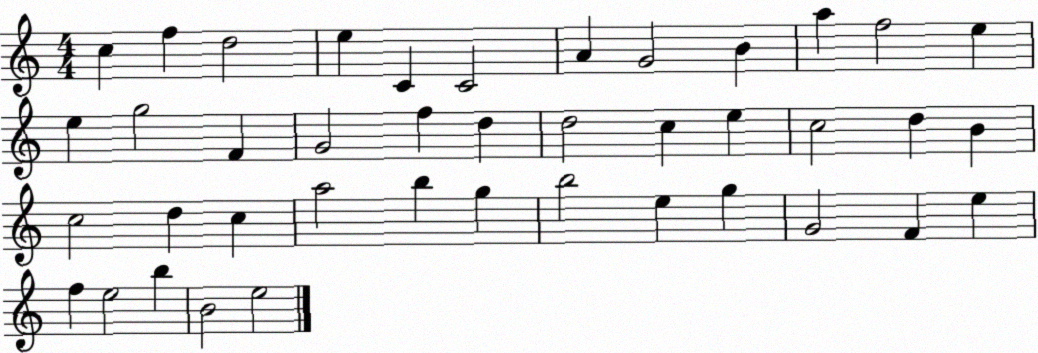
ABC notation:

X:1
T:
M:4/4
L:1/8
K:C
c2 f2 d4 | e2 C2 C4 | A2 G4 B2 | a2 f4 e2 |
e2 g4 F2 | G4 f2 d2 | d4 c2 e2 | c4 d2 B2 |
c4 d2 c2 | a4 b2 g2 | b4 e2 g2 | G4 F2 e2 |
f2 e4 b2 | B4 e4 |]